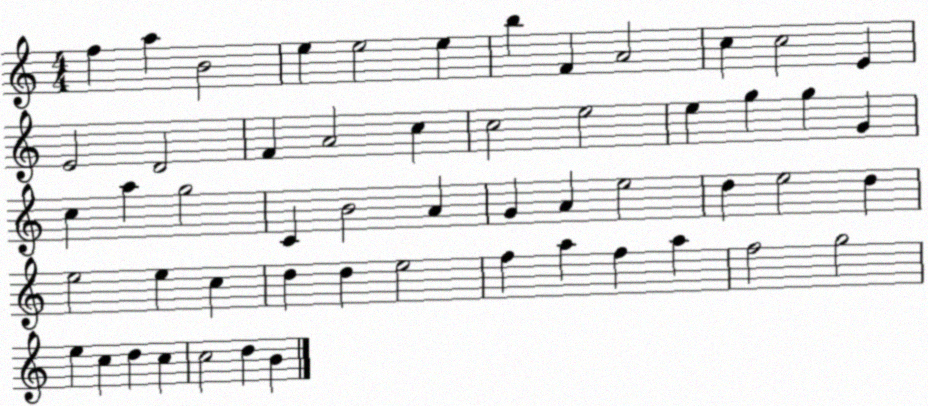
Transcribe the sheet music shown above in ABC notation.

X:1
T:
M:4/4
L:1/8
K:C
f2 a2 B4 | e2 e4 e2 | b2 F2 A4 | c2 c4 E2 |
E4 D4 | F2 A4 c2 | c4 e4 | e2 g2 g2 G2 |
c2 a2 g4 | C2 B4 A2 | G2 A2 e4 | d2 e4 d2 |
e4 e2 c2 | d2 d2 e4 | f2 a2 f2 a2 | f4 g4 |
e2 c2 d2 c2 | c4 d2 B2 |]